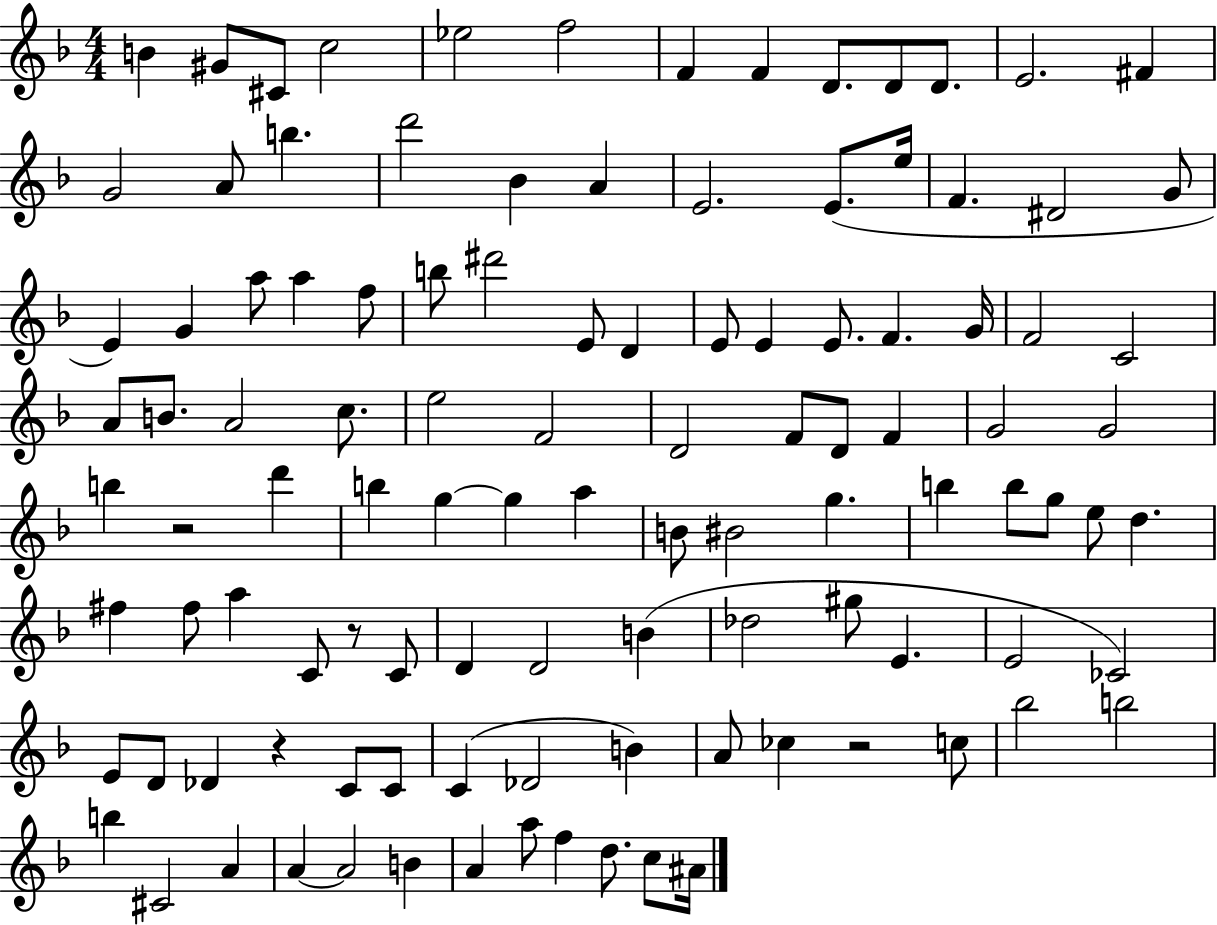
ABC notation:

X:1
T:
M:4/4
L:1/8
K:F
=B2 ^G ^C =c4 | _e4 f4 | F2 F2 D3/2 D D3/2 | E6 ^F2 |
G4 A =b3 | d'4 B2 A2 | E6 (E3/2 e/2 | F3 ^D4 G |
E2) G2 a a2 f | =b ^d'4 E =D2 | E E2 E3/2 F3 G/2 | F4 C4 |
A =B3/2 A4 c3/2 | e4 F4 | D4 F D F2 | G4 G4 |
=b2 z4 d'2 | =b2 g2- g2 a2 | =B ^B4 g3 | =b2 =b g e d3 |
^f2 ^f a2 C z C | D2 D4 (=B2 | _d4 ^g E3 | E4 _C4) |
E D _D2 z2 C C | (C2 _D4 =B2) | A _c2 z4 =c | b4 =b4 |
=b2 ^C4 A2 | A2- A4 =B2 | A2 a f2 d3/2 c ^A/2 |]